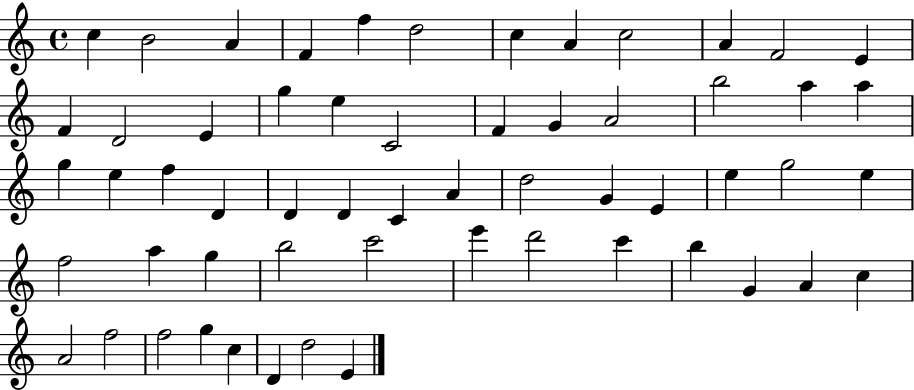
{
  \clef treble
  \time 4/4
  \defaultTimeSignature
  \key c \major
  c''4 b'2 a'4 | f'4 f''4 d''2 | c''4 a'4 c''2 | a'4 f'2 e'4 | \break f'4 d'2 e'4 | g''4 e''4 c'2 | f'4 g'4 a'2 | b''2 a''4 a''4 | \break g''4 e''4 f''4 d'4 | d'4 d'4 c'4 a'4 | d''2 g'4 e'4 | e''4 g''2 e''4 | \break f''2 a''4 g''4 | b''2 c'''2 | e'''4 d'''2 c'''4 | b''4 g'4 a'4 c''4 | \break a'2 f''2 | f''2 g''4 c''4 | d'4 d''2 e'4 | \bar "|."
}